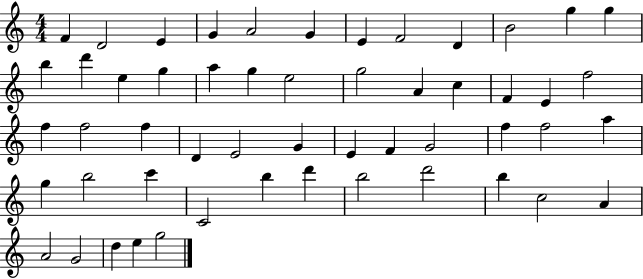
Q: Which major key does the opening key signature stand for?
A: C major